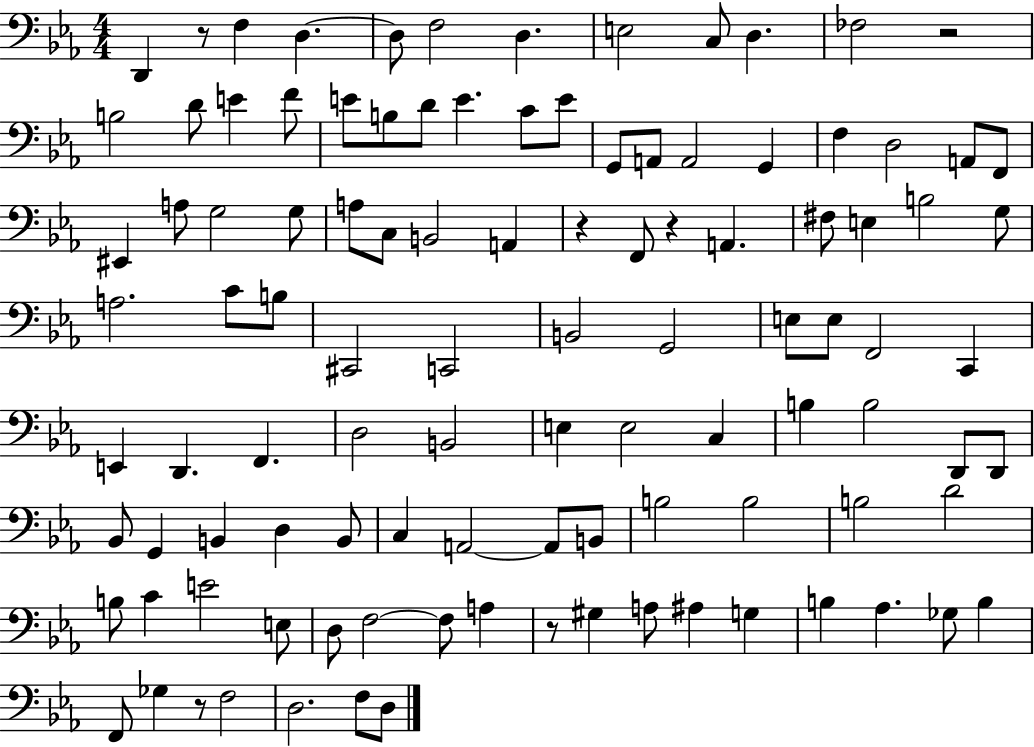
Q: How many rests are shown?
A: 6